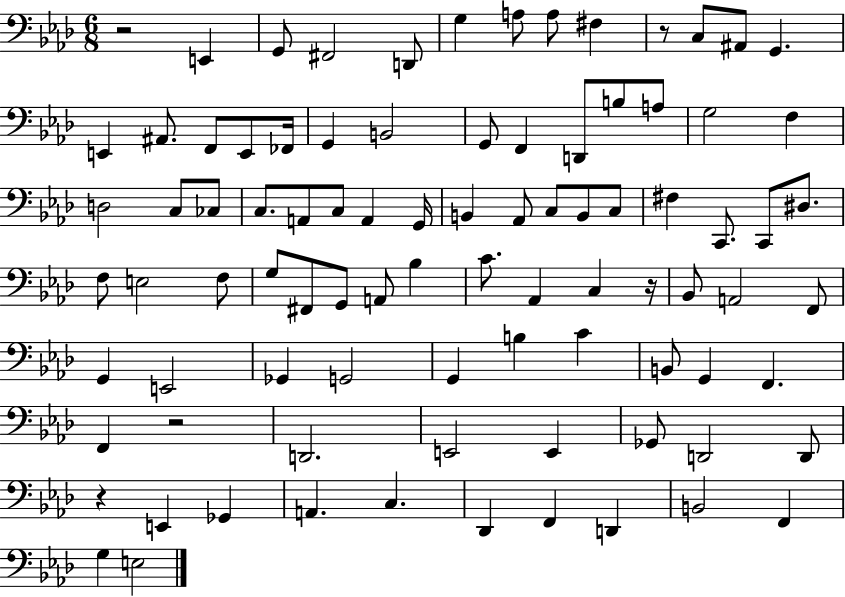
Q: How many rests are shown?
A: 5